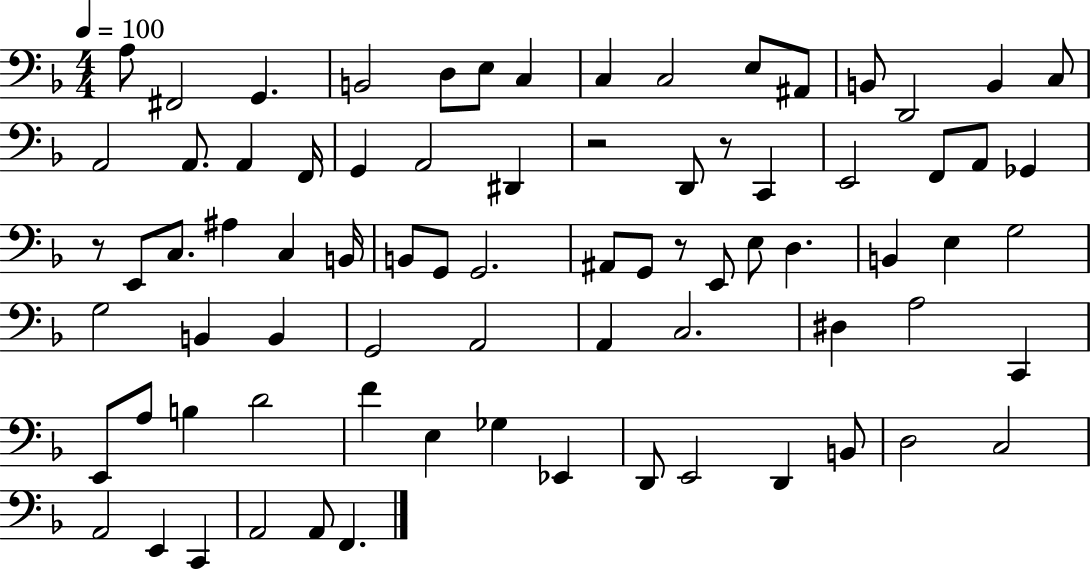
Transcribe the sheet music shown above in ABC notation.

X:1
T:
M:4/4
L:1/8
Q:1/4=100
K:F clef=bass
A, ^F,,4 G,,3 | =B,,4 D, E, C,2 | C,2 C,4 E, ^A,, | =B,, D,,4 =B,,2 C, |
A,,4 A,,3/2 A,,2 F,,/2 | G,,2 A,,4 ^D,,2 | z4 D,, z C,,2 | E,,4 F,, A,, _G,,2 |
z E,, C,3/2 ^A,2 C,2 =B,,/2 | =B,, G,, G,,6 | ^A,, G,, z E,, E, D,3 | =B,,2 E,2 G,4 |
G,4 =B,,2 =B,,2 | G,,4 A,,4 | A,,2 C,6 | ^D,2 A,4 C,,2 |
E,, A, =B,2 D4 | F2 E,2 _G,2 _E,,2 | D,, E,,4 D,,2 =B,, | D,4 C,4 |
A,,4 E,,2 C,,2 | A,,4 A,, F,,3 |]